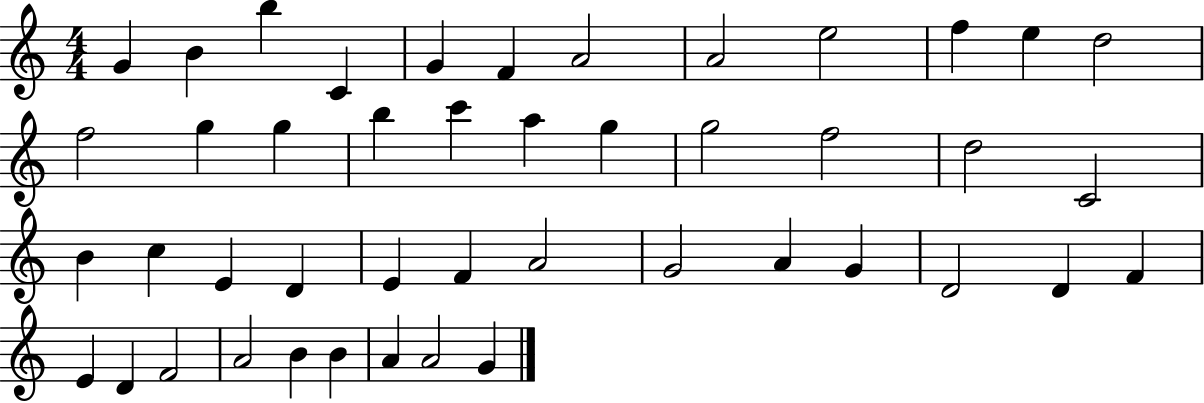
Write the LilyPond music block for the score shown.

{
  \clef treble
  \numericTimeSignature
  \time 4/4
  \key c \major
  g'4 b'4 b''4 c'4 | g'4 f'4 a'2 | a'2 e''2 | f''4 e''4 d''2 | \break f''2 g''4 g''4 | b''4 c'''4 a''4 g''4 | g''2 f''2 | d''2 c'2 | \break b'4 c''4 e'4 d'4 | e'4 f'4 a'2 | g'2 a'4 g'4 | d'2 d'4 f'4 | \break e'4 d'4 f'2 | a'2 b'4 b'4 | a'4 a'2 g'4 | \bar "|."
}